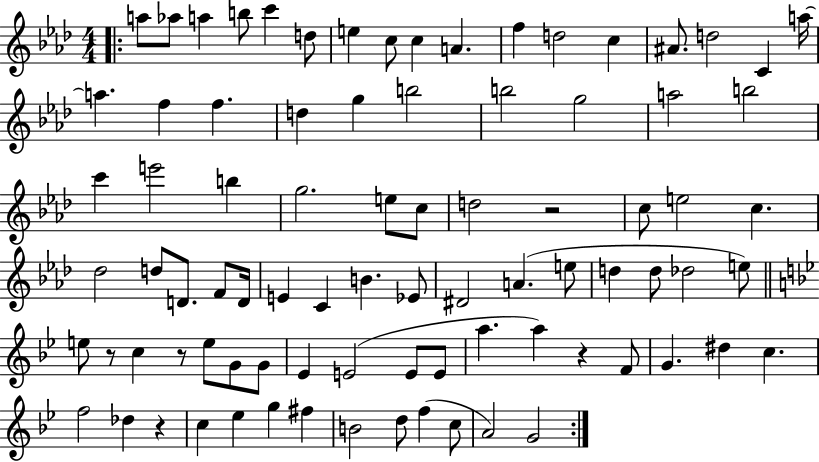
{
  \clef treble
  \numericTimeSignature
  \time 4/4
  \key aes \major
  \repeat volta 2 { \bar ".|:" a''8 aes''8 a''4 b''8 c'''4 d''8 | e''4 c''8 c''4 a'4. | f''4 d''2 c''4 | ais'8. d''2 c'4 a''16~ | \break a''4. f''4 f''4. | d''4 g''4 b''2 | b''2 g''2 | a''2 b''2 | \break c'''4 e'''2 b''4 | g''2. e''8 c''8 | d''2 r2 | c''8 e''2 c''4. | \break des''2 d''8 d'8. f'8 d'16 | e'4 c'4 b'4. ees'8 | dis'2 a'4.( e''8 | d''4 d''8 des''2 e''8) | \break \bar "||" \break \key g \minor e''8 r8 c''4 r8 e''8 g'8 g'8 | ees'4 e'2( e'8 e'8 | a''4. a''4) r4 f'8 | g'4. dis''4 c''4. | \break f''2 des''4 r4 | c''4 ees''4 g''4 fis''4 | b'2 d''8 f''4( c''8 | a'2) g'2 | \break }
}